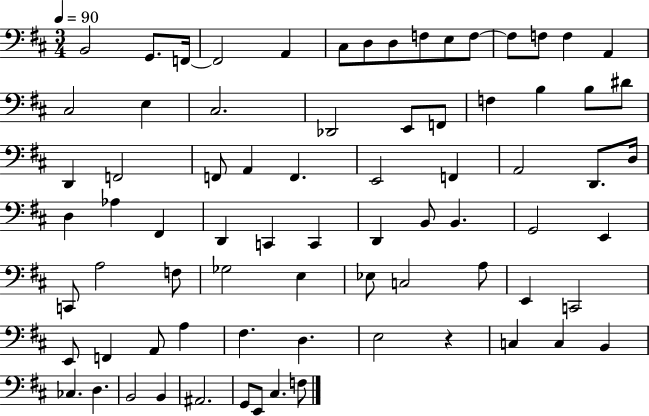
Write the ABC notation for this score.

X:1
T:
M:3/4
L:1/8
Q:1/4=90
K:D clef=bass
B,,4 G,,3/2 =F,,/2- | =F,,4 A,,2 | C, D, D, =F, E, =F,- | =F, =F, =F,2 A,,2 |
C,4 E,2 | C,6 | _D,,4 E,, =F,, | =F,2 B,2 B, ^D |
D,,2 =F,,4 | =F,, A,,2 =F,,3 | E,,4 =F,,2 | A,,4 D,,3/2 D,/2 |
D,2 _A,2 F,,2 | D,,2 =C,,2 =C,,2 | D,,2 B,, B,,3 | G,,4 E,,2 |
=C,, A,4 =F, | _G,4 E,2 | _E, =C,4 A, | E,,2 =C,,4 |
E,, =F,,2 A,, A,2 | F,3 D,3 | E,4 z2 | =C,2 =C,2 B,,2 |
_C,3 D,3 | B,,4 B,,2 | ^A,,6 | G,, E,, C,3 =F, |]